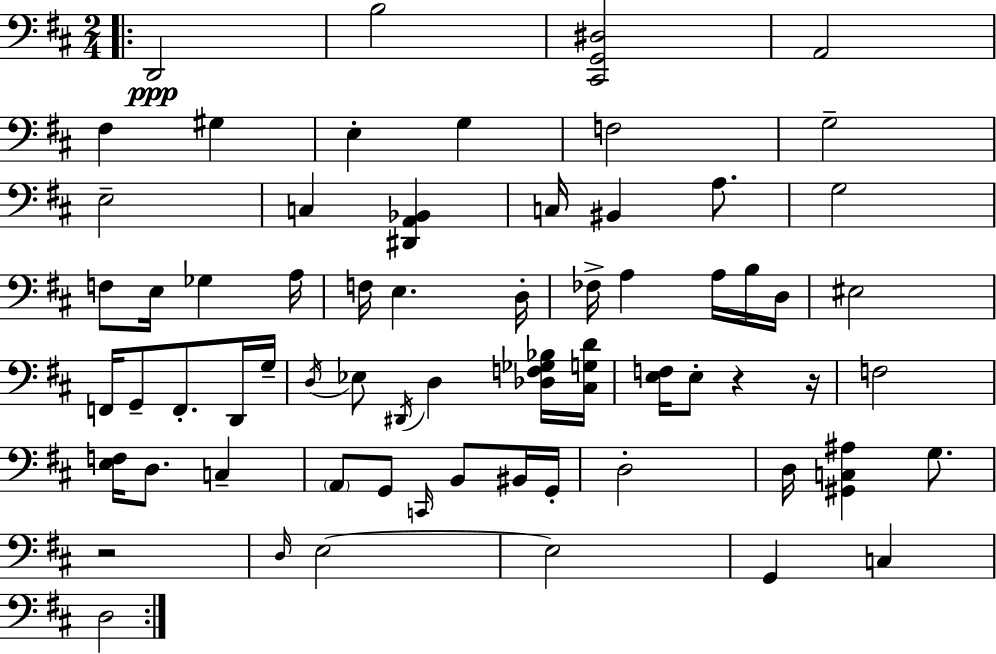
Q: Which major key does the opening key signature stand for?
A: D major